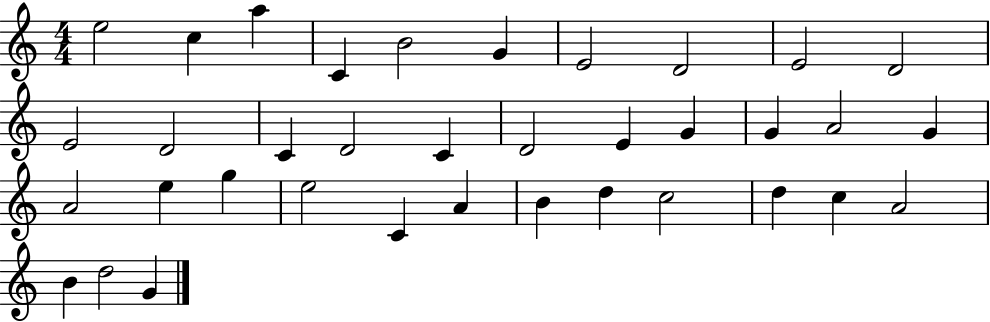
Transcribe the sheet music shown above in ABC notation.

X:1
T:
M:4/4
L:1/8
K:C
e4 c2 a2 | C2 B4 G2 | E4 D4 | E4 D4 |
E4 D4 | C2 D4 C2 | D4 E2 G2 | G2 A4 G2 |
A4 e2 g2 | e4 C2 A2 | B2 d2 c4 | d2 c2 A4 |
B2 d4 G2 |]